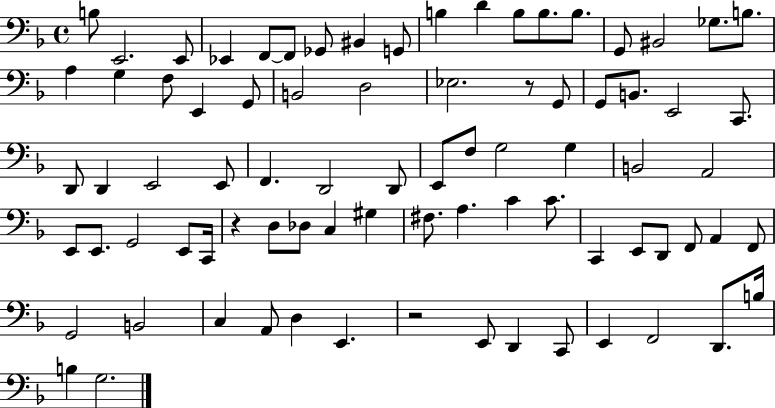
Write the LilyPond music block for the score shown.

{
  \clef bass
  \time 4/4
  \defaultTimeSignature
  \key f \major
  b8 e,2. e,8 | ees,4 f,8~ f,8 ges,8 bis,4 g,8 | b4 d'4 b8 b8. b8. | g,8 bis,2 ges8. b8. | \break a4 g4 f8 e,4 g,8 | b,2 d2 | ees2. r8 g,8 | g,8 b,8. e,2 c,8. | \break d,8 d,4 e,2 e,8 | f,4. d,2 d,8 | e,8 f8 g2 g4 | b,2 a,2 | \break e,8 e,8. g,2 e,8 c,16 | r4 d8 des8 c4 gis4 | fis8. a4. c'4 c'8. | c,4 e,8 d,8 f,8 a,4 f,8 | \break g,2 b,2 | c4 a,8 d4 e,4. | r2 e,8 d,4 c,8 | e,4 f,2 d,8. b16 | \break b4 g2. | \bar "|."
}